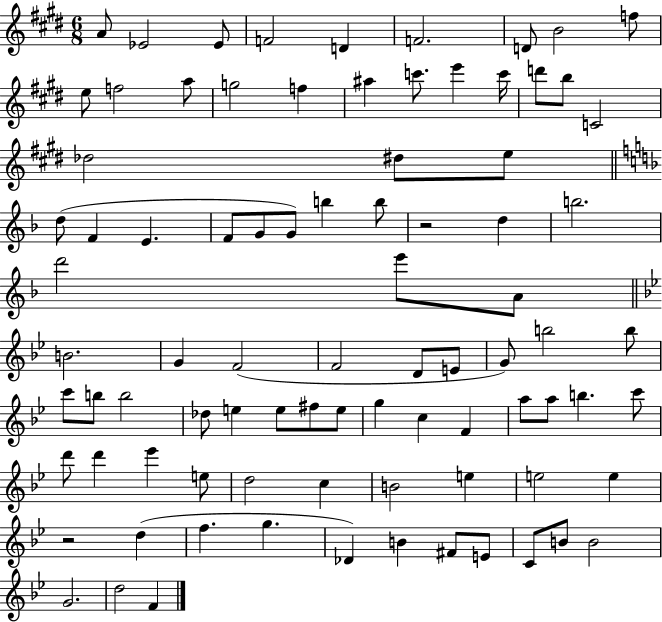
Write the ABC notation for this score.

X:1
T:
M:6/8
L:1/8
K:E
A _E4 _E | =F4 =D2 | =F6 | =D B4 =f |
e =f4 a | =g4 =f2 | ^a2 =c'3/2 e'2 =c'/2 | =d' b =C4 |
_d4 ^d e ||
K:F
(d F2 E3 | F G G) =b2 =b | z4 d2 | =b6 |
d'4 e' A ||
K:Gm
=B6 | G2 (F4 | F4 D =E | G) =b4 =b |
c' =b =b4 | _d =e2 =e ^f =e | g2 c2 F2 | a a =b3 c' |
d' d'2 e'2 =e | d4 c2 | =B4 =e2 | =e4 =e2 |
z4 (d2 | f3 g3 | _D2) =B2 ^F =E | C =B =B4 |
G6 | d4 F2 |]